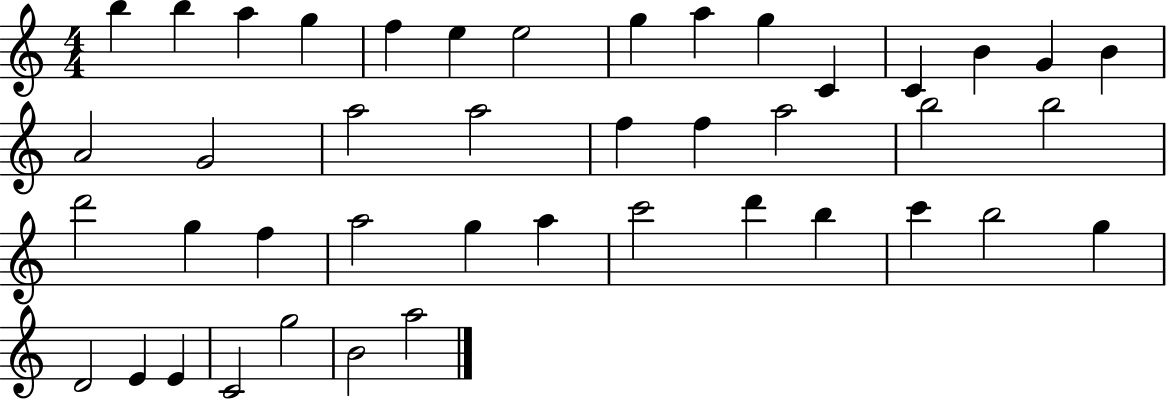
{
  \clef treble
  \numericTimeSignature
  \time 4/4
  \key c \major
  b''4 b''4 a''4 g''4 | f''4 e''4 e''2 | g''4 a''4 g''4 c'4 | c'4 b'4 g'4 b'4 | \break a'2 g'2 | a''2 a''2 | f''4 f''4 a''2 | b''2 b''2 | \break d'''2 g''4 f''4 | a''2 g''4 a''4 | c'''2 d'''4 b''4 | c'''4 b''2 g''4 | \break d'2 e'4 e'4 | c'2 g''2 | b'2 a''2 | \bar "|."
}